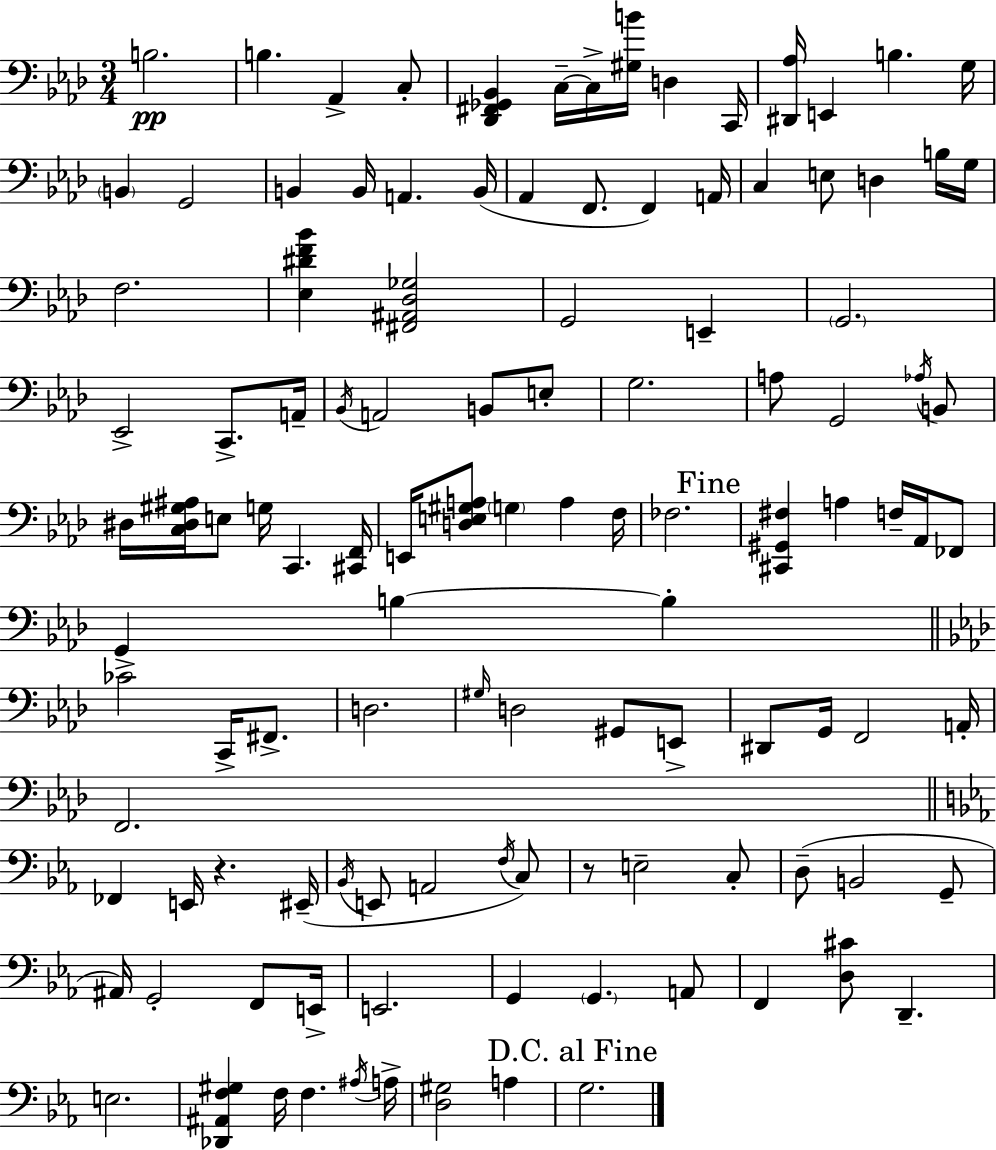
X:1
T:
M:3/4
L:1/8
K:Ab clef=bass
!pp!=B,6 | =B,3 !accent!A,,2 .C, | [D,,^F,,_G,,B,,]2 !tenuto!C,/2- !accent!C,/2 [^G,=B]/2 =D,2 C,,/2 | [^D,,A,]/2 =E,,2 =B,3 G,/2 |
=B,,2 G,,4 | =B,,2 =B,,/2 =A,,3 (=B,,/2 | A,,2 F,,3/2 F,,2) =A,,/2 | C,2 =E, =D,2 =B,/2 G,/2 |
F,6 | [E,^DFB]2 [^F,,^A,,_D,_G,]4 | G,,4 !tenuto!=E,,2 | G,,6 |
!accent!E,,4 !accent!C,,3/2 !tenuto!=A,,/2 | {/B,,/2} =A,,4 =B,, .=E, | G,6 | =A, G,,4 {/_A,/2} =B,, |
^D,/2 [C,^D,^G,^A,]/2 =E, =G,/2 C,,3 [^C,,F,,]/2 | =E,,/2 [=D,=E,^G,=A,] =G,2 =A,2 F,/2 | _F,6 "^Fine"| [^C,,^G,,^F,]2 =A,2 !tenuto!=F,/2 _A,,/2 _F,, |
G,,2 =B,2- .=B,2 ||
K:Fm clef=bass
!accent!_C4 !accent!=C,,/2 !accent!^F,,3/2 | =D,6 | {^G,/2} =D,4 ^G,, !accent!=E,, | ^D,, G,,/2 F,,4 .=A,,/2 |
F,,6 ||
K:Cm clef=bass
_F,,2 =E,,/2 z3 (!tenuto!^E,,/2 | {/B,,/2} =E,, =A,,4 {/F,/2} C,) | z !tenuto!=E,4 .C, | (!tenuto!D, =B,,4 !tenuto!G,, |
^A,,/2) .G,,4 F,, !accent!=E,,/2 | =E,,6 | G,,2 G,,3 =A,, | F,,2 [D,^C] !tenuto!D,,3 |
=E,6 | [_D,,^A,,F,^G,]2 F,/2 F,3 {/^A,/2} !accent!=A,/2 | [D,^G,]4 =A,2 | G,6 "^D.C. al Fine"|]